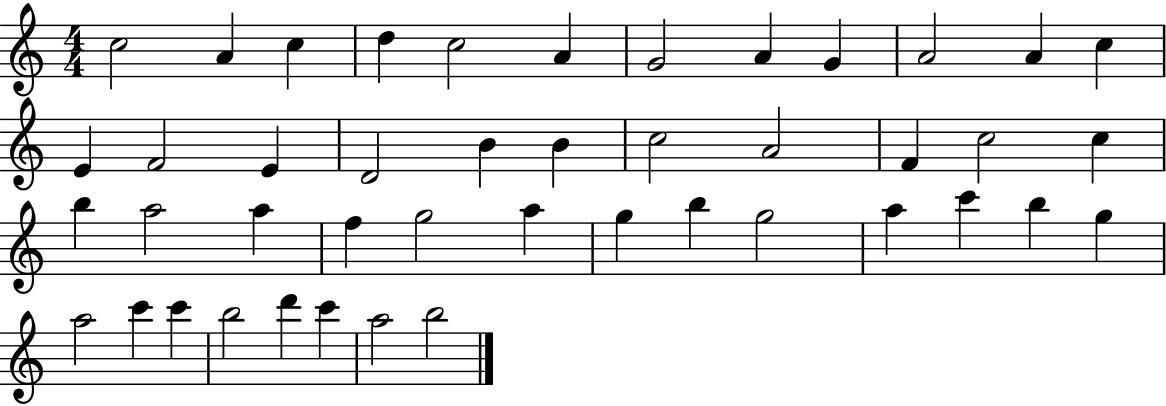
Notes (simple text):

C5/h A4/q C5/q D5/q C5/h A4/q G4/h A4/q G4/q A4/h A4/q C5/q E4/q F4/h E4/q D4/h B4/q B4/q C5/h A4/h F4/q C5/h C5/q B5/q A5/h A5/q F5/q G5/h A5/q G5/q B5/q G5/h A5/q C6/q B5/q G5/q A5/h C6/q C6/q B5/h D6/q C6/q A5/h B5/h